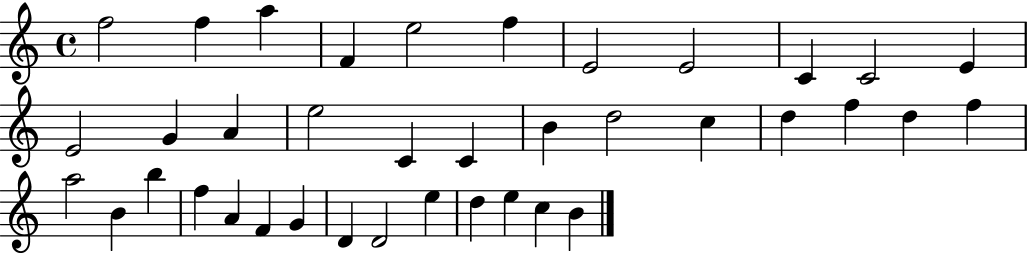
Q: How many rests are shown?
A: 0